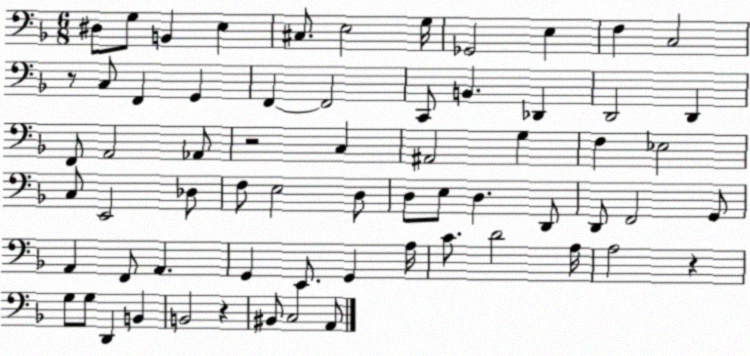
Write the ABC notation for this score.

X:1
T:
M:6/8
L:1/8
K:F clef=bass
^D, G, =B,,2 E,2 | ^C,3/2 E,4 G,/2 | _G,,4 E,2 | F,2 C,4 |
z C, F,,2 G,,2 | F,,2- F,,4 | C,, =B,,3 _D,,2 | D,,4 D,,2 |
F,, A,,4 _A,, | z4 C,2 | ^A,,4 G,2 | F,2 _E,4 |
C, E,,4 _D, | F, E,4 D, | D, E, D,3 D,, | D,, F,,4 G,, |
A,,2 F,, A,,3 | G,,2 E,,3/2 G,,2 A,/2 | C3/2 D4 A,/2 | A,4 z2 |
G, G, D,,2 =B,,2 | =B,,4 z2 | ^B,, C,4 A,, |]